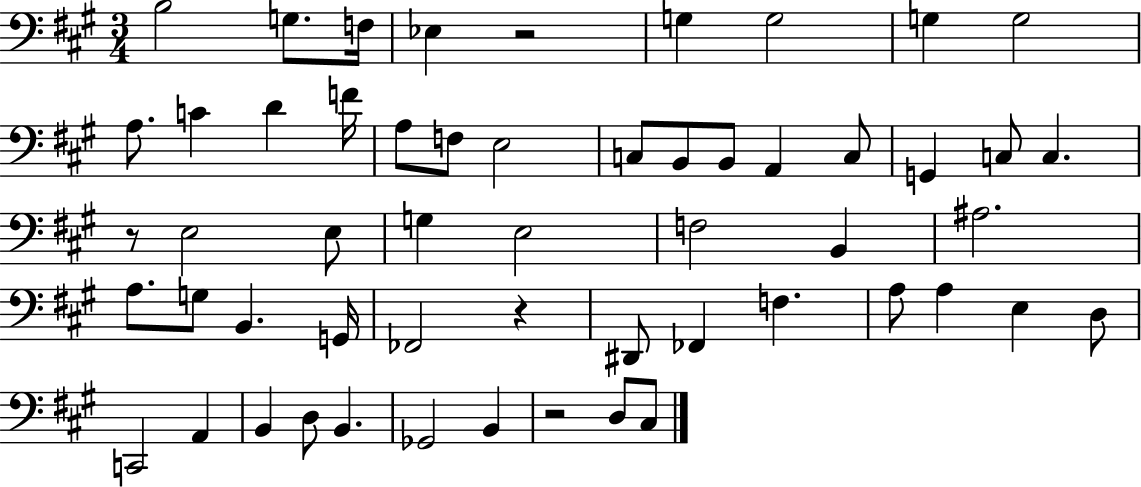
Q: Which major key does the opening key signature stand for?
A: A major